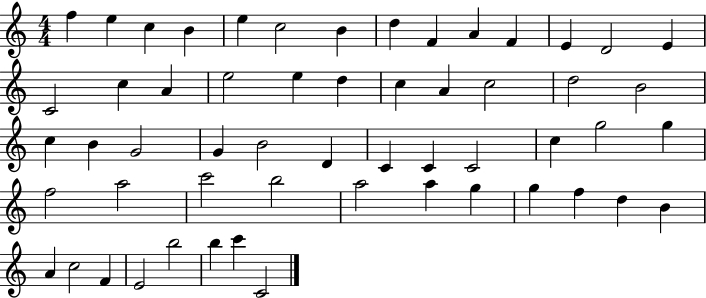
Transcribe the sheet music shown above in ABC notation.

X:1
T:
M:4/4
L:1/8
K:C
f2 e2 c2 B2 | e2 c4 B2 | d2 F2 A2 F2 | E2 D4 E2 |
C4 c2 A2 | e4 e2 d2 | c2 A2 c4 | d4 B4 |
c2 B2 G4 | G2 B4 D2 | C2 C2 C4 | c2 g4 g2 |
f4 a4 | c'4 b4 | a4 a2 g2 | g2 f2 d2 B2 |
A2 c4 F2 | E4 b4 | b2 c'2 C4 |]